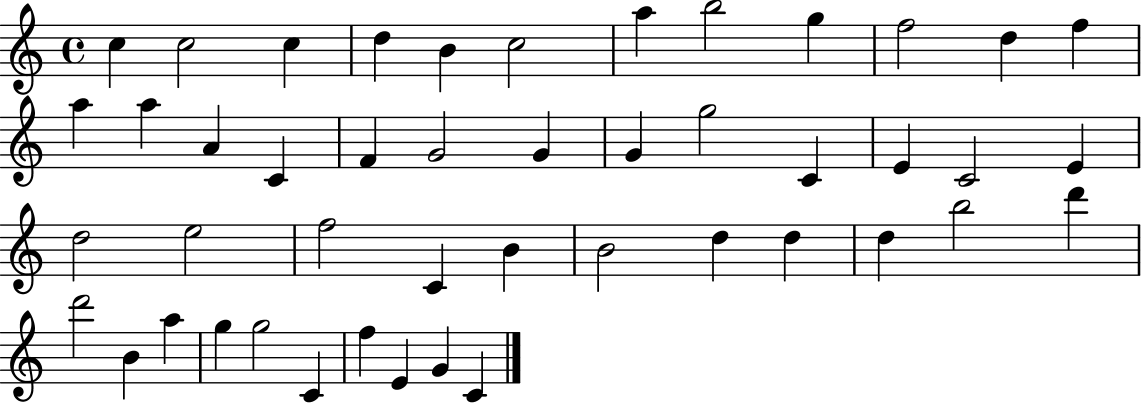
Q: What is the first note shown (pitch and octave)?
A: C5